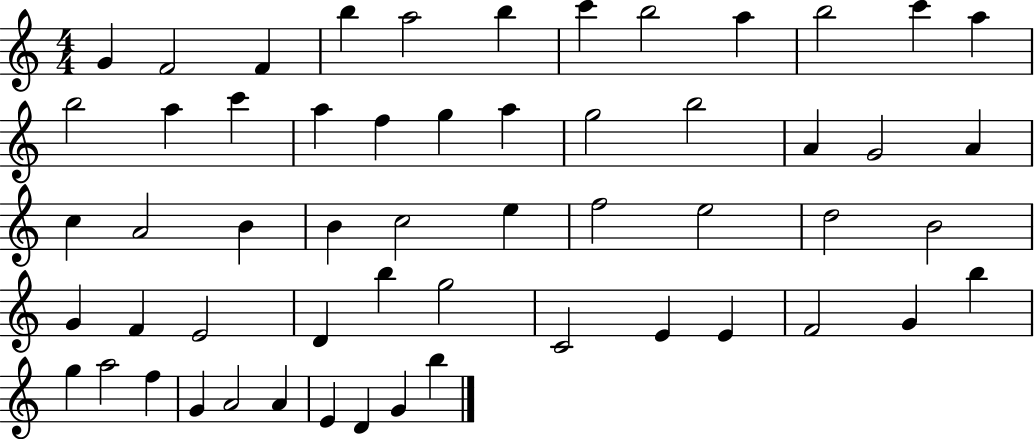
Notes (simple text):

G4/q F4/h F4/q B5/q A5/h B5/q C6/q B5/h A5/q B5/h C6/q A5/q B5/h A5/q C6/q A5/q F5/q G5/q A5/q G5/h B5/h A4/q G4/h A4/q C5/q A4/h B4/q B4/q C5/h E5/q F5/h E5/h D5/h B4/h G4/q F4/q E4/h D4/q B5/q G5/h C4/h E4/q E4/q F4/h G4/q B5/q G5/q A5/h F5/q G4/q A4/h A4/q E4/q D4/q G4/q B5/q